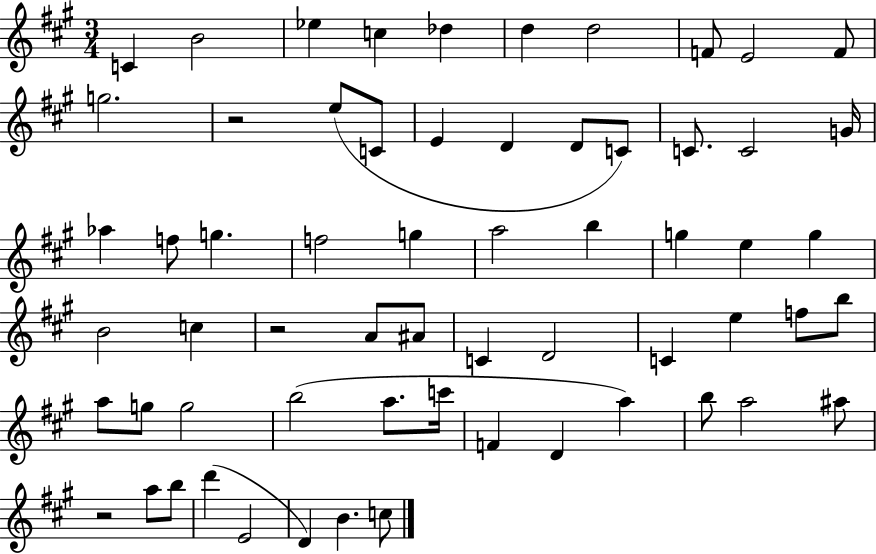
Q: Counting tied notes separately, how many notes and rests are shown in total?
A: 62